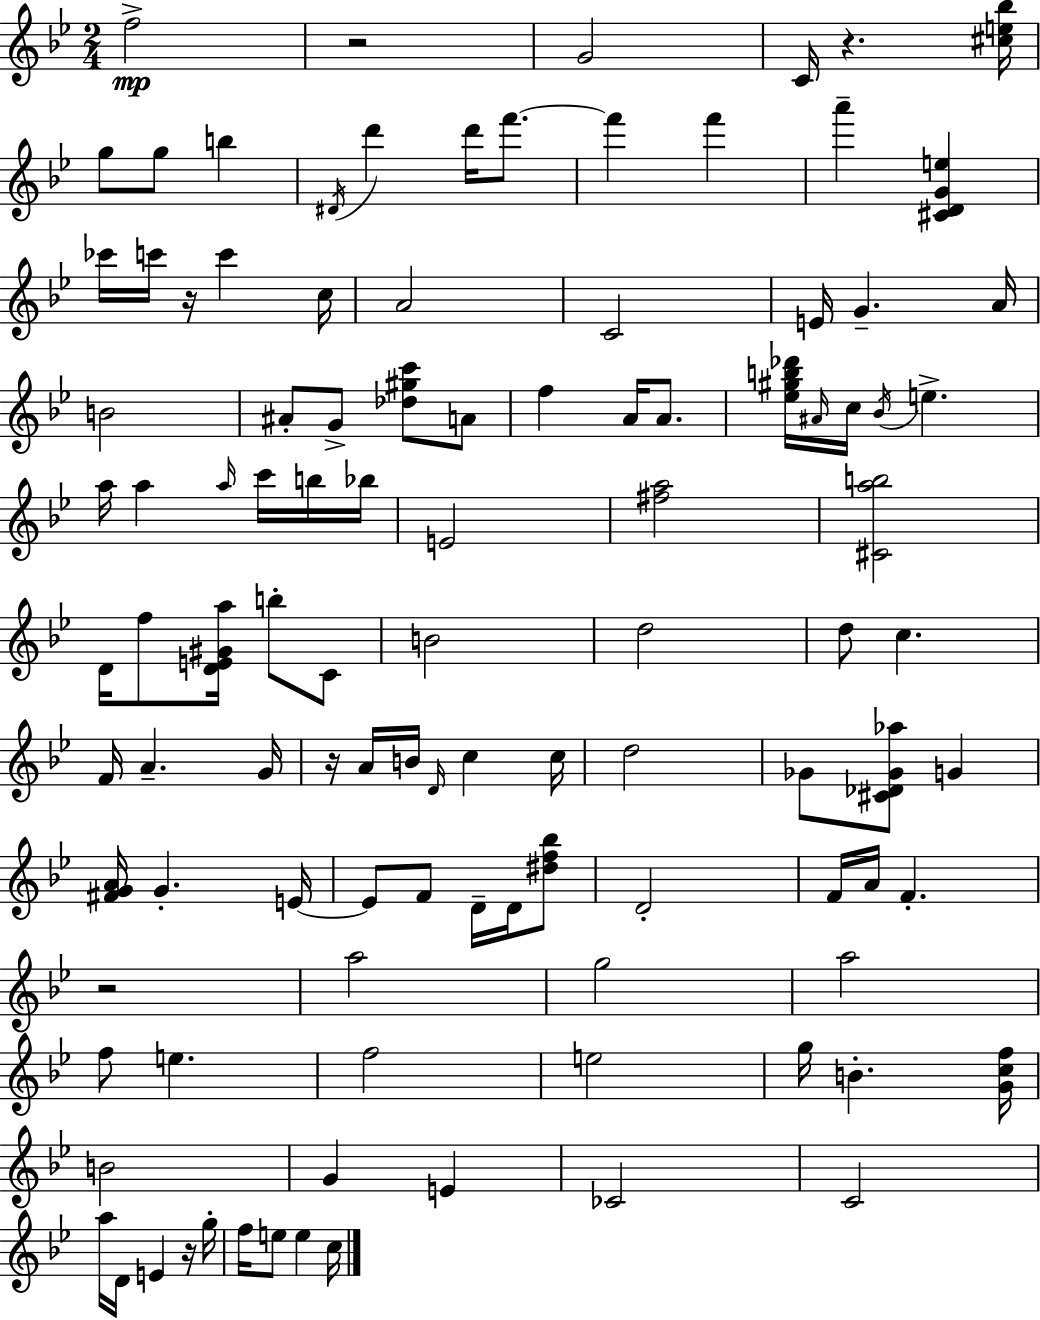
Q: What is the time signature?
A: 2/4